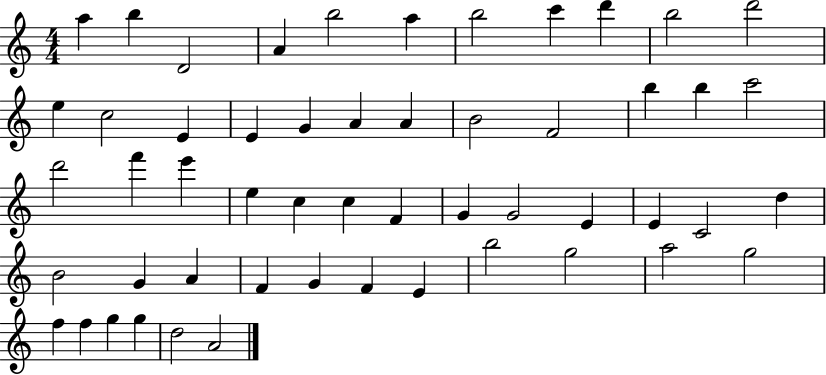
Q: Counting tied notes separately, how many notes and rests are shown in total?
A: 53